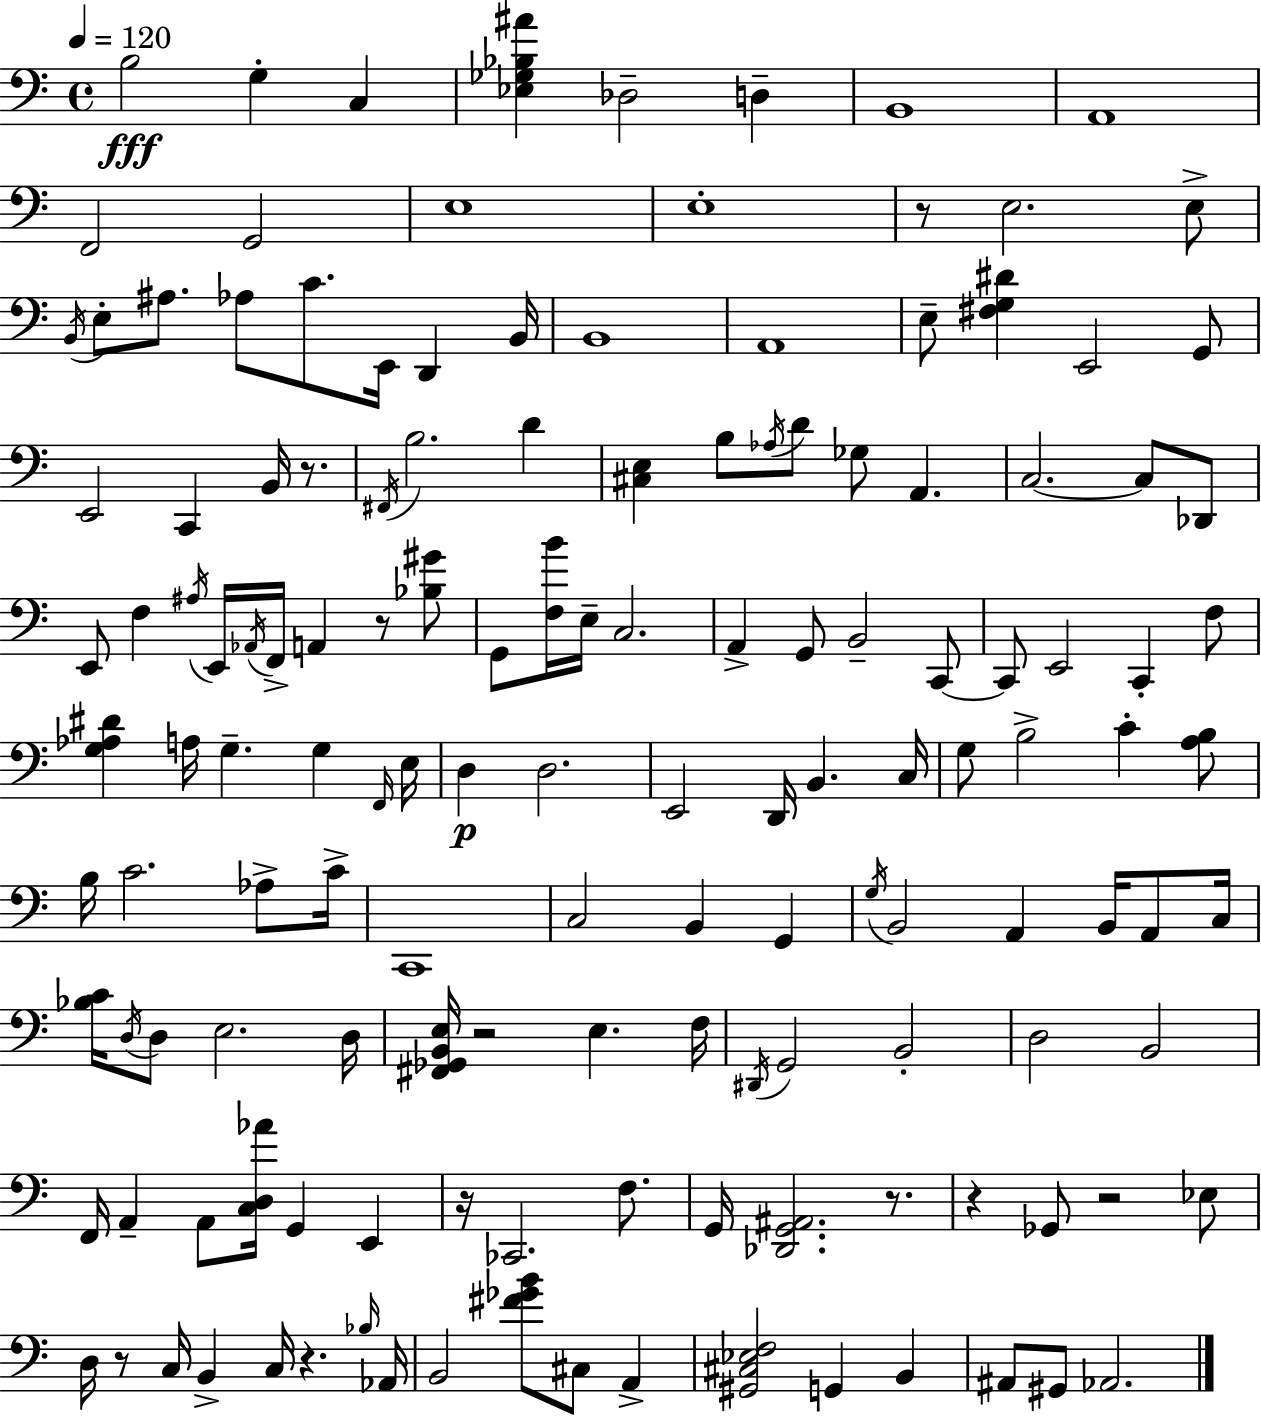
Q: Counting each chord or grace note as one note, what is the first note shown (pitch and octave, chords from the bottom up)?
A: B3